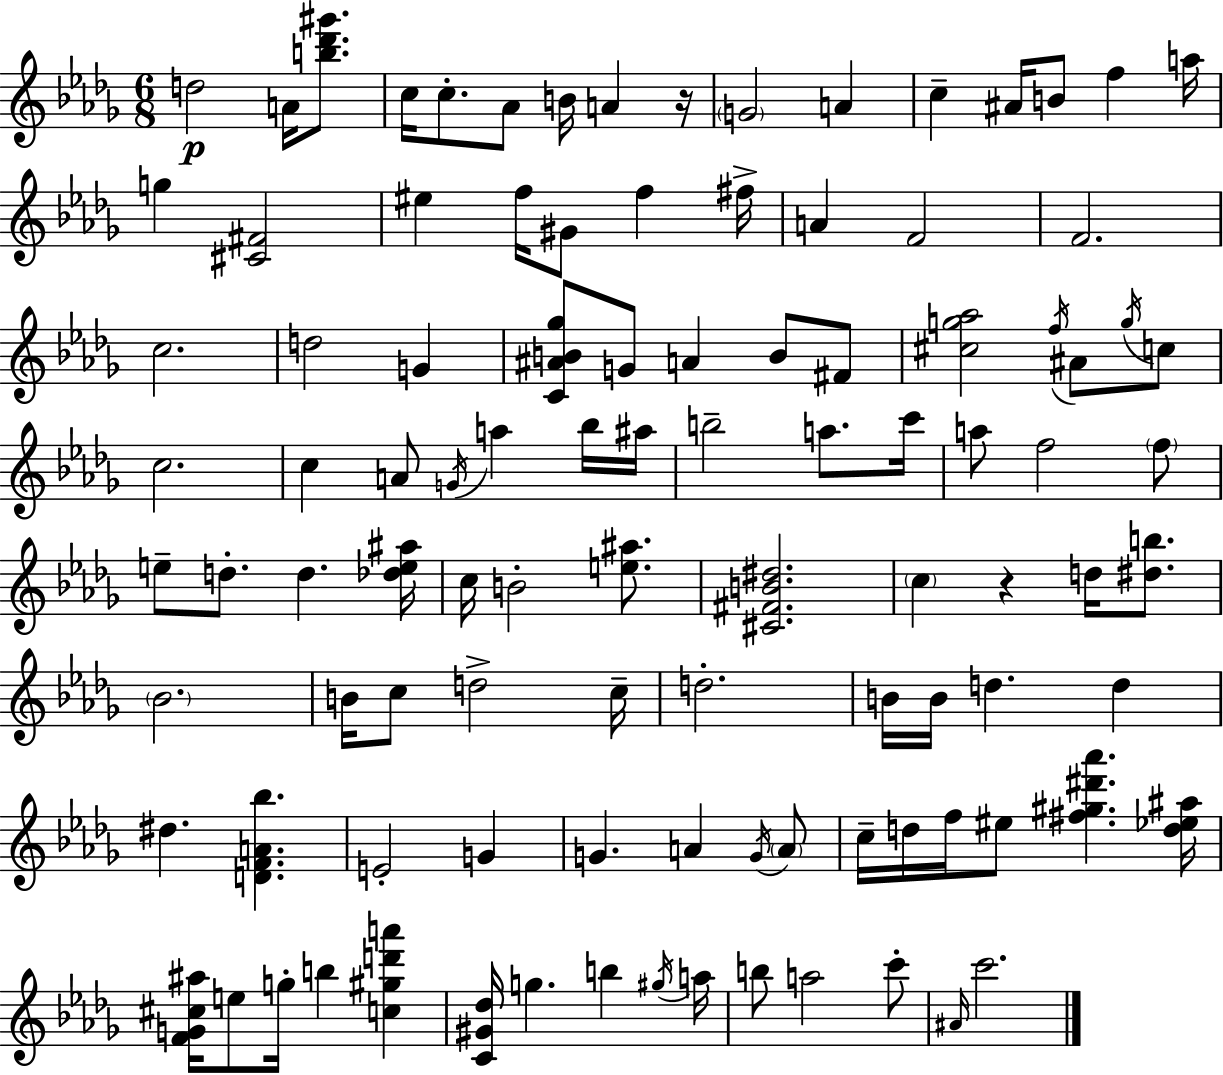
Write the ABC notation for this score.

X:1
T:
M:6/8
L:1/8
K:Bbm
!p!=d4 =A/2 [=b_d'^g']3/2 | c/2 .c3/2 A =B/2 =A2 z/2 | =G4 =A2 | !tenuto!c2 ^A/2 =B f2 =a/2 |
=g2 [^C^F]4 | ^e2 f/2 ^G f2 !accent!^f/2 | =A2 F4 | F6 |
c6 | =d4 =G2 | [C^A=Bg] =G =A2 =B ^F | [^c=ga]4 {/f/2} ^A {/=g/2} =c |
c6 | c2 =A {/=G/2} =a2 b/2 ^a/2 | !tenuto!=b4 =a3/2 c'/2 | =a f4 f |
!tenuto!=e .=d3/2 =d3 [_d=e^a]/2 | c/2 .=B4 [=e^a]3/2 | [^C^F=B^d]6 | c2 z2 =d/2 [^d=b]3/2 |
B6 | =B/2 c !accent!=d4 !tenuto!c/2 | .=d6 | =B/2 =B/2 =d3 =d2 |
^d3 [=DF=Ab]3 | .=E4 =G2 | =G3 =A2 {/=G/2} =A | !tenuto!c/2 =d/2 f/2 ^e [^f^g^d'a']3 [=d_e^a]/2 |
[F=G^c^a]/2 =e .=g/2 =b2 [=c^g=d'=a']2 | [C^Gd]/2 =g3 =b2 {/^g/2} =a/2 | =b =a4 .c' | {^A/2} c'6 |]